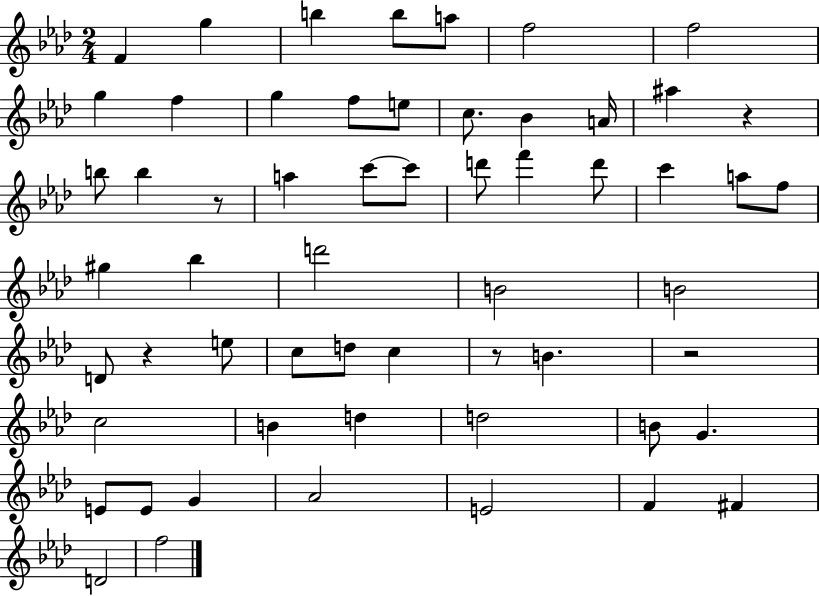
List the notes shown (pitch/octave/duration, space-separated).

F4/q G5/q B5/q B5/e A5/e F5/h F5/h G5/q F5/q G5/q F5/e E5/e C5/e. Bb4/q A4/s A#5/q R/q B5/e B5/q R/e A5/q C6/e C6/e D6/e F6/q D6/e C6/q A5/e F5/e G#5/q Bb5/q D6/h B4/h B4/h D4/e R/q E5/e C5/e D5/e C5/q R/e B4/q. R/h C5/h B4/q D5/q D5/h B4/e G4/q. E4/e E4/e G4/q Ab4/h E4/h F4/q F#4/q D4/h F5/h